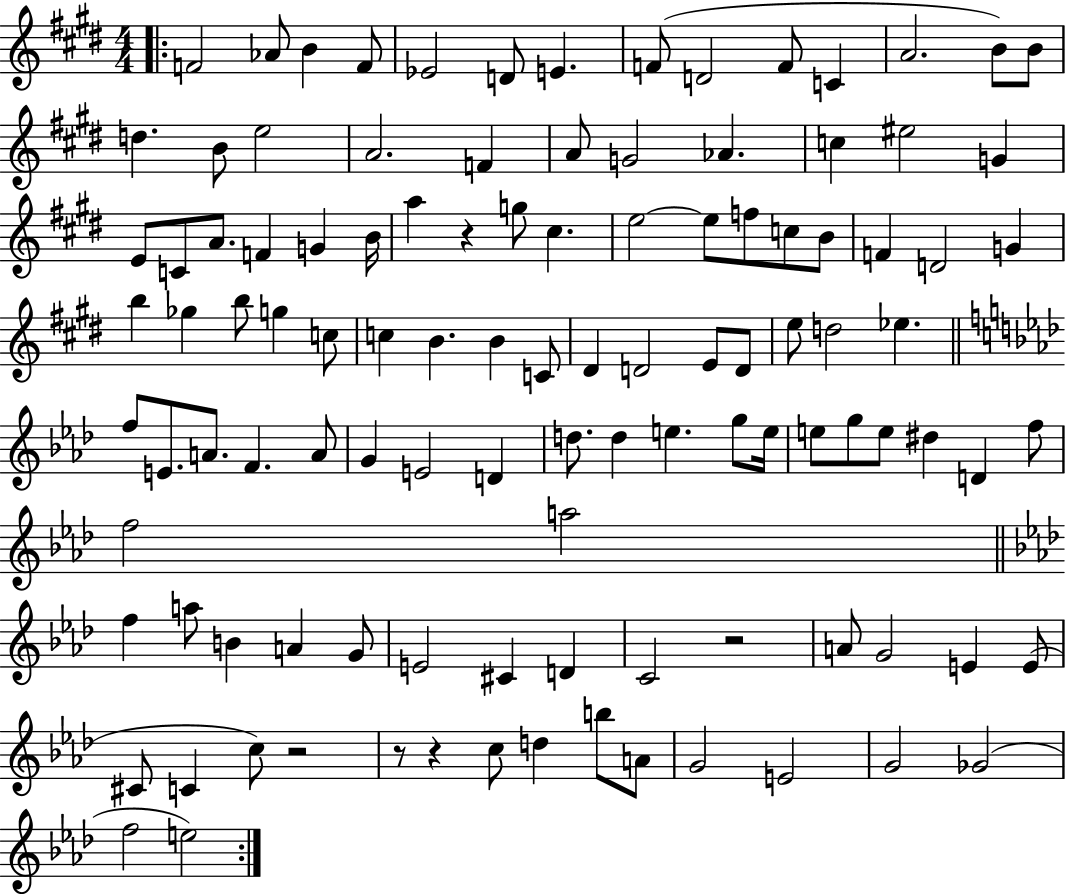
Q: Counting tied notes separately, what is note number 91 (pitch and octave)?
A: E4